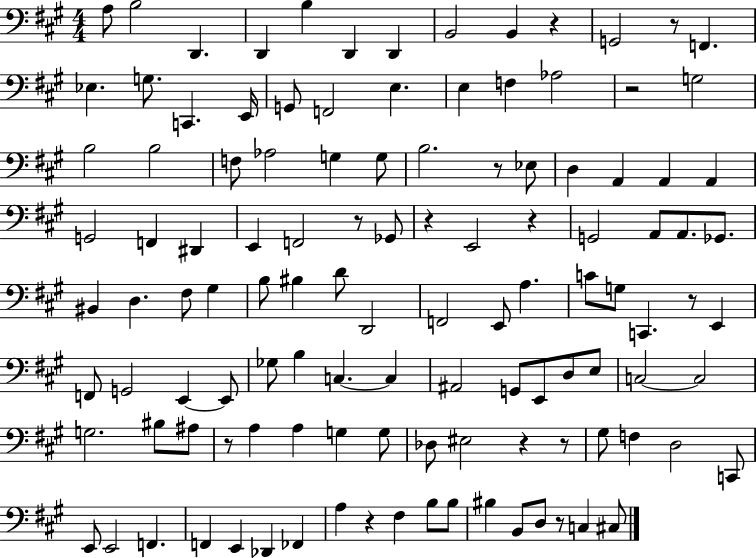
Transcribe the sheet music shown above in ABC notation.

X:1
T:
M:4/4
L:1/8
K:A clef=bass
A, B,4 D,,3 | D,,2 B,2 D,,2 D,,2 | B,,4 B,,2 z2 | =G,,4 z =F,,3 |
_E,3 =G,3/2 =C,,3 =E,,/2 | =G,, =F,,4 E,3 | E,2 =F,2 _A,4 | z4 =G,4 |
B,4 B,4 | =F, _A,4 =G,2 =G, | B,6 z _E, | D,2 A,,2 A,,2 A,,2 |
=G,,4 =F,,2 ^D,,2 | E,,2 =F,,4 z _G,, | z2 E,,4 z2 | =G,,4 A,, A,,3/2 _G,,3/2 |
^B,,2 D,3 F, G,2 | B, ^B,2 D D,,4 | =F,,4 E,, A,3 | =C =G, =C,,3 z E,,2 |
=F,, =G,,4 E,,2- E,, | _G, B,2 =C,3- =C,2 | ^A,,4 =G,, E,, D, E, | =C,4- =C,4 |
=G,6 ^B, ^A, | z A,2 A,2 =G,2 =G, | _D, ^E,4 z2 z | G, =F,2 D,4 =C,, |
E,, E,,4 =F,,3 | =F,,2 E,,2 _D,,2 _F,,2 | A,2 z2 F,2 B, B, | ^B,2 =B,, D, z =C,2 ^C, |]